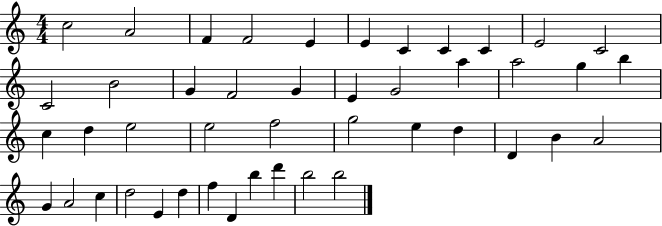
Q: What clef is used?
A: treble